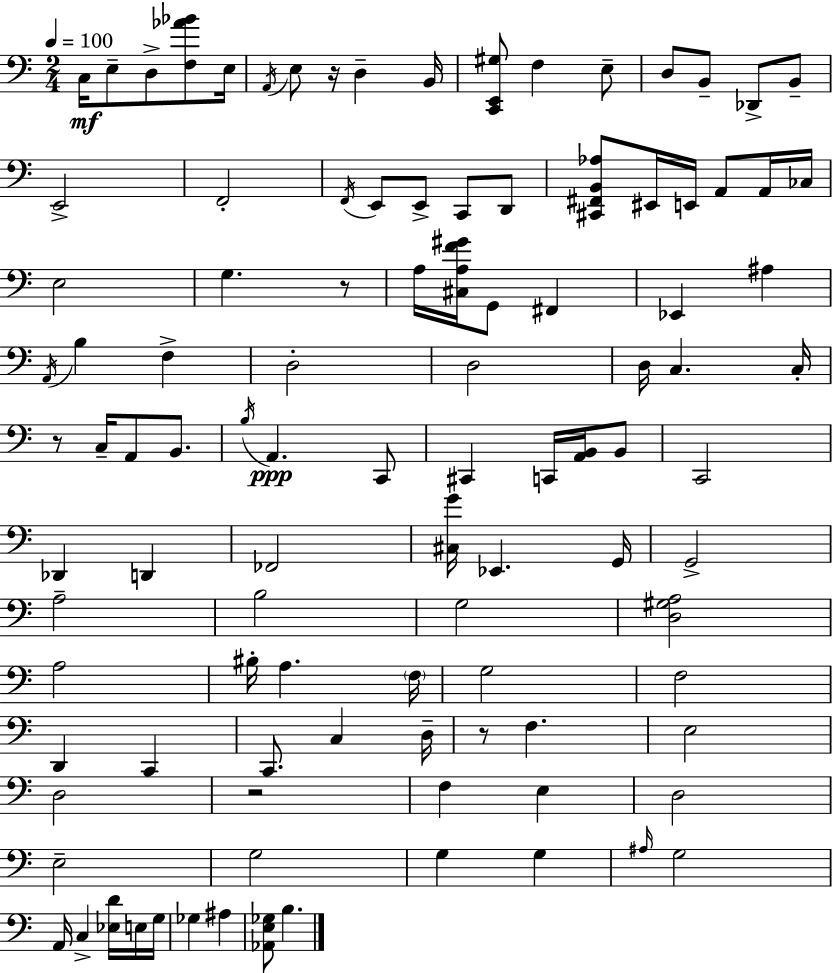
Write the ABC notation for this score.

X:1
T:
M:2/4
L:1/8
Q:1/4=100
K:C clef=bass
!mf!C,/2 !tenuto!E, !accent!D, [F,_A_B] E,/2 | {/A,,/2} E, z/2 !tenuto!D,2 B,,/2 | [C,,E,,^G,] F,2 !tenuto!E, | D, !tenuto!B,, !accent!_D,, !tenuto!B,, |
!accent!E,,4 | .F,,4 | {/F,,/2} E,, !accent!E,, C,, D,, | [^C,,^F,,B,,_A,] ^E,,/2 =E,,/2 =A,, =A,,/2 _C,/2 |
E,4 | G,3 z | A,/2 [^C,A,F^G]/2 =G,, ^F,,2 | _E,,2 ^A,2 |
{/A,,/2} B,2 !accent!F,2 | .D,4 | D,4 | D,/2 C,3 .C,/2 |
z !tenuto!C,/2 A,, B,,3/2 | {/B,/2} !ppp!A,,3 C,, | ^C,,2 =C,,/2 [A,,B,,]/2 B,, | C,,4 |
_D,,2 =D,,2 | _F,,4 | [^C,G]/2 _E,,3 G,,/2 | !accent!G,,4 |
!tenuto!A,4 | B,4 | G,4 | [D,^G,A,]4 |
A,4 | .^B,/2 A,3 F,/2 | G,4 | F,4 |
D,,2 C,,2 | C,,3/2 C,2 !tenuto!D,/2 | z F,3 | E,4 |
D,4 | z4 | F,2 E,2 | D,4 |
!tenuto!E,4 | G,4 | G,2 G,2 | {^A,/2} G,4 |
A,,/2 !accent!C,2 [_E,D]/2 =E,/2 G,/2 | _G,2 ^A,2 | [_A,,E,_G,] B,3 |]